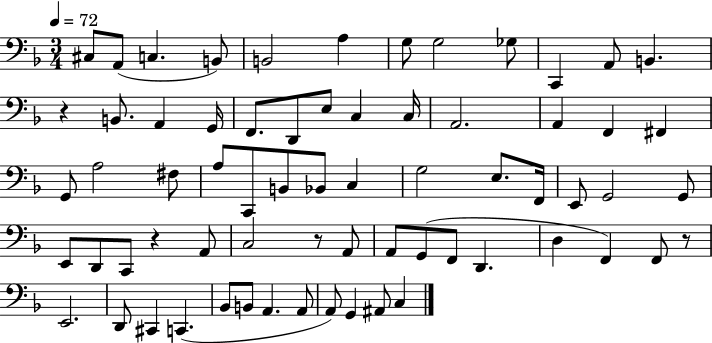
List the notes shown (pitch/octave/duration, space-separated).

C#3/e A2/e C3/q. B2/e B2/h A3/q G3/e G3/h Gb3/e C2/q A2/e B2/q. R/q B2/e. A2/q G2/s F2/e. D2/e E3/e C3/q C3/s A2/h. A2/q F2/q F#2/q G2/e A3/h F#3/e A3/e C2/e B2/e Bb2/e C3/q G3/h E3/e. F2/s E2/e G2/h G2/e E2/e D2/e C2/e R/q A2/e C3/h R/e A2/e A2/e G2/e F2/e D2/q. D3/q F2/q F2/e R/e E2/h. D2/e C#2/q C2/q. Bb2/e B2/e A2/q. A2/e A2/e G2/q A#2/e C3/q